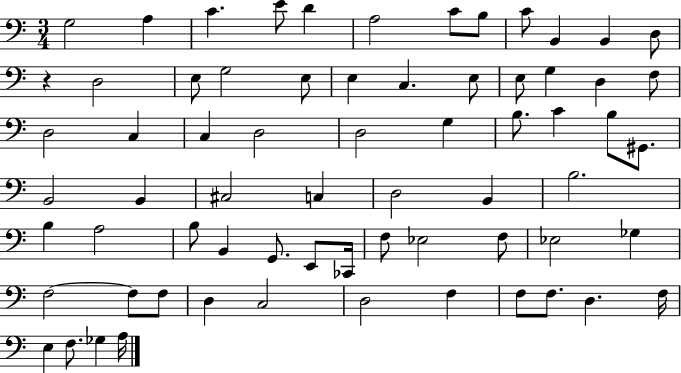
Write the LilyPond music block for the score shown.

{
  \clef bass
  \numericTimeSignature
  \time 3/4
  \key c \major
  g2 a4 | c'4. e'8 d'4 | a2 c'8 b8 | c'8 b,4 b,4 d8 | \break r4 d2 | e8 g2 e8 | e4 c4. e8 | e8 g4 d4 f8 | \break d2 c4 | c4 d2 | d2 g4 | b8. c'4 b8 gis,8. | \break b,2 b,4 | cis2 c4 | d2 b,4 | b2. | \break b4 a2 | b8 b,4 g,8. e,8 ces,16 | f8 ees2 f8 | ees2 ges4 | \break f2~ f8 f8 | d4 c2 | d2 f4 | f8 f8. d4. f16 | \break e4 f8. ges4 a16 | \bar "|."
}